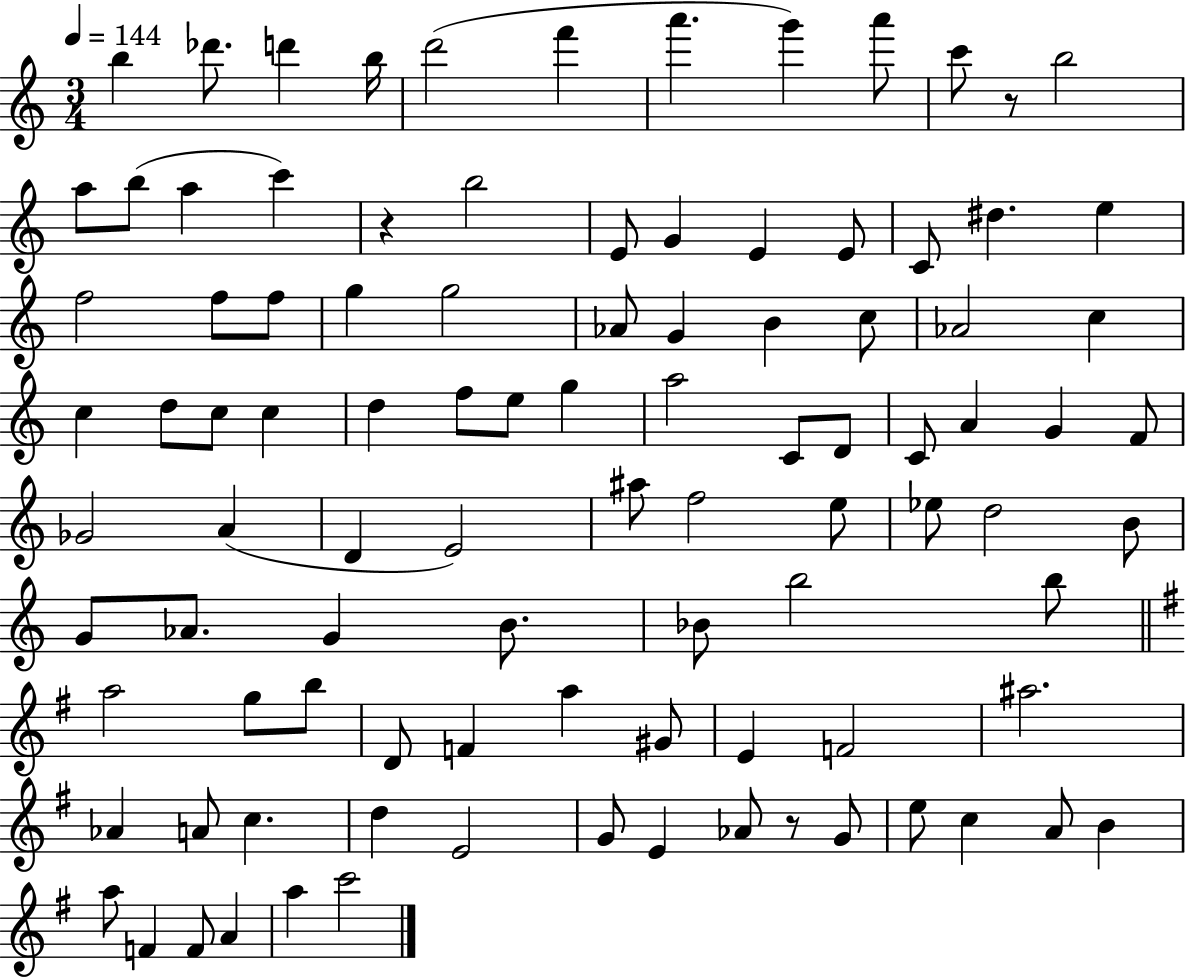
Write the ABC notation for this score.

X:1
T:
M:3/4
L:1/8
Q:1/4=144
K:C
b2 _d'3/2 =d'2 b/2 | (d'4 f'2 | a'3 g'2) a' | c' z b4 |
a (b a2 c'2) | z2 b4 | E G2 E2 E | C ^d3 e2 |
f4 f f | g2 g4 | _A G2 B2 c | _A4 c2 |
c2 d c c2 | d2 f e g2 | a4 C D | C A2 G2 F |
_G4 (A2 | D2 E4) | ^a f4 e | _e d4 B |
G _A3/2 G2 B3/2 | _B =b4 =b ||
K:G
a4 g b | D =F2 a2 ^G | E2 =F4 | ^a6 |
_A2 =A c3 | d2 E4 | G E2 _A z G | e c2 A B2 |
a =F2 =F A2 | a2 c'4 |]